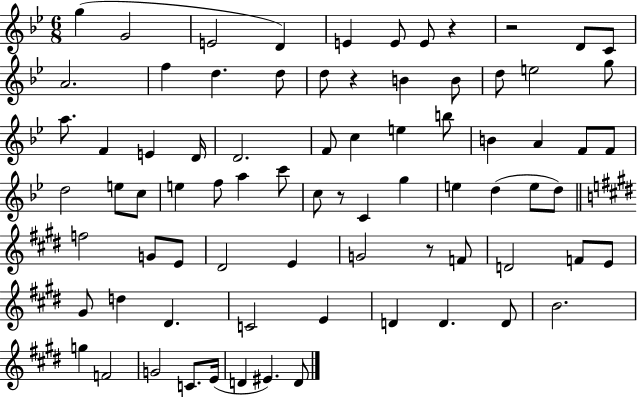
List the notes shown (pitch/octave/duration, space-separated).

G5/q G4/h E4/h D4/q E4/q E4/e E4/e R/q R/h D4/e C4/e A4/h. F5/q D5/q. D5/e D5/e R/q B4/q B4/e D5/e E5/h G5/e A5/e. F4/q E4/q D4/s D4/h. F4/e C5/q E5/q B5/e B4/q A4/q F4/e F4/e D5/h E5/e C5/e E5/q F5/e A5/q C6/e C5/e R/e C4/q G5/q E5/q D5/q E5/e D5/e F5/h G4/e E4/e D#4/h E4/q G4/h R/e F4/e D4/h F4/e E4/e G#4/e D5/q D#4/q. C4/h E4/q D4/q D4/q. D4/e B4/h. G5/q F4/h G4/h C4/e. E4/s D4/q E#4/q. D4/e